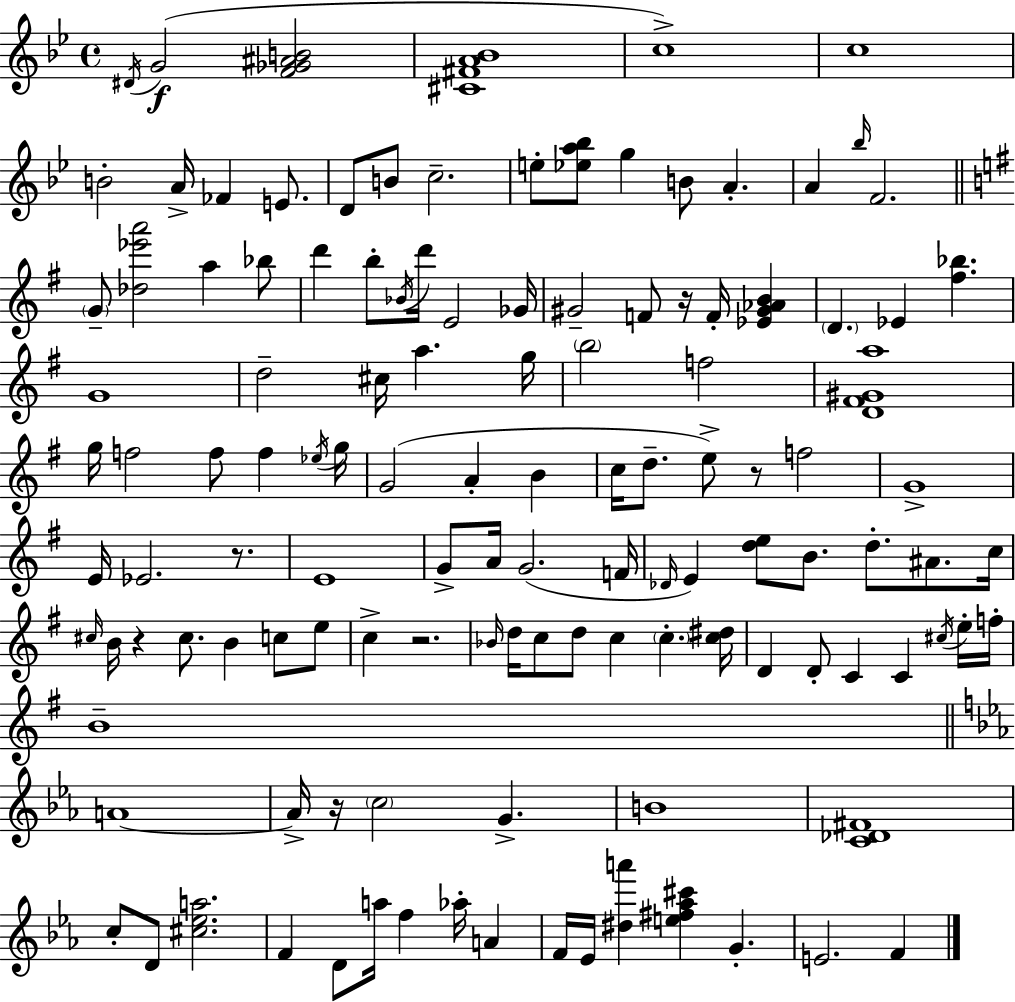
X:1
T:
M:C
L:1/8
K:Gm
{/^D/2} (!f!G4 [F_G^A=B]4 | [^C^FAB]8 | !accent!c8) | c8 |
.=B4 !accent!A/2 _F2 =E3/2 | D =B !tenuto!c6 | .=e [_eab] g2 =B .A3 | A2 {b/2} F6 ||
K:Em
!tenuto!G [_d_e'a']4 a2 _b | d'2 .b {/_B/2} d'/2 E4 _G/2 | !tenuto!^G4 =F z/2 .=F/2 [_E^G_AB]2 | D3 _E2 [f_b]3 |
G8 | !tenuto!d4 ^c/2 a3 g/2 | b4 =f4 | [DF^Ga]8 |
g/2 =f4 =f =f2 {/_e/2} g/2 | (G4 .A2 B2 | c/2 !tenuto!d3/2 !accent!e) z =f4 | !accent!G8 |
E/2 _E6 z3/2 | E8 | !accent!G A/2 (G6 =F/2 | {_D/2} E2) [=de] B3/2 .=d3/2 ^A3/2 c/2 |
{^c/2} B/2 z2 ^c3/2 B2 =c e | !accent!c2 z6 | {_B/2} d/2 c d c2 .c3 [c^d]/2 | D2 .D C2 C2 {/^c/2} .e/2 .=f/2 |
!tenuto!B8 ||
K:Eb
=A8- | !accent!=A/2 z/2 c4 !accent!G3 | =B8 | [C_D^F]8 |
.c D [^ce=a]6 | F2 D =a/2 f2 ._a/2 =A2 | F/2 E/2 [^d=a']2 [=e^f_a^c']2 .G3 | =E6 F2 |]